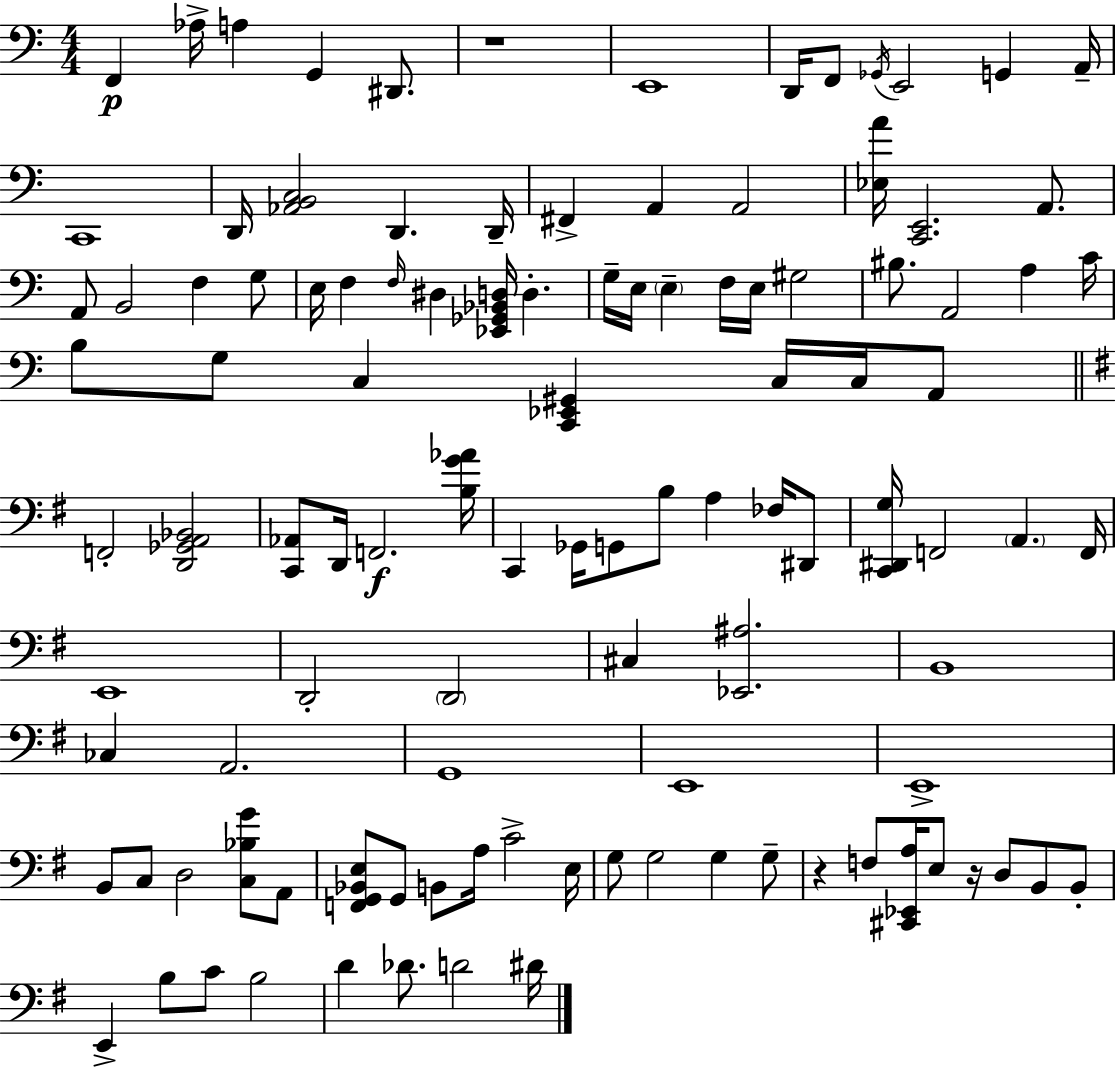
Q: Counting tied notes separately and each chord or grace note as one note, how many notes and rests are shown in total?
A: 110